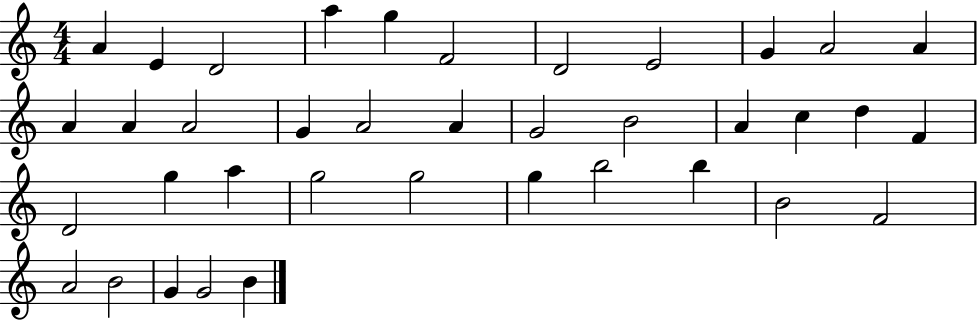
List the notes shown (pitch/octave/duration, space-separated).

A4/q E4/q D4/h A5/q G5/q F4/h D4/h E4/h G4/q A4/h A4/q A4/q A4/q A4/h G4/q A4/h A4/q G4/h B4/h A4/q C5/q D5/q F4/q D4/h G5/q A5/q G5/h G5/h G5/q B5/h B5/q B4/h F4/h A4/h B4/h G4/q G4/h B4/q